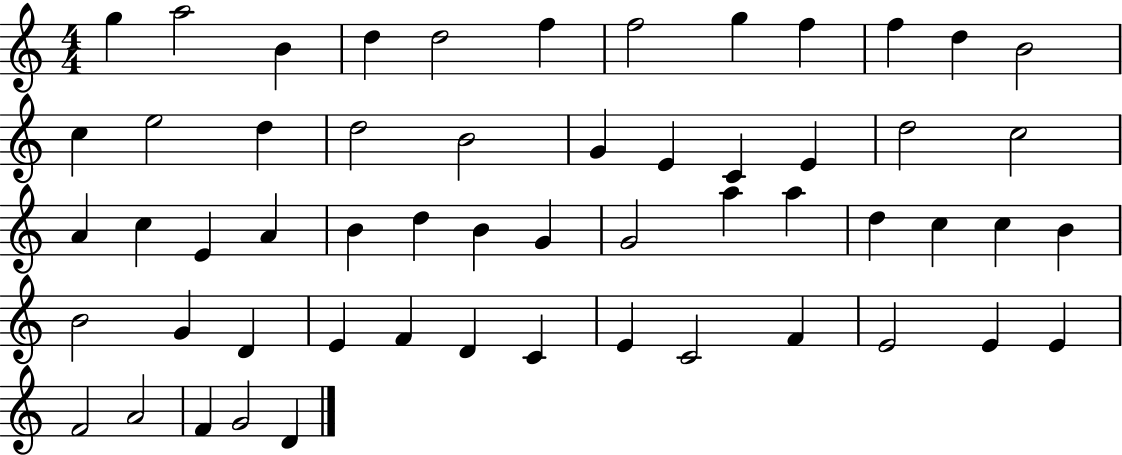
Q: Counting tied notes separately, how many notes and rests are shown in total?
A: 56